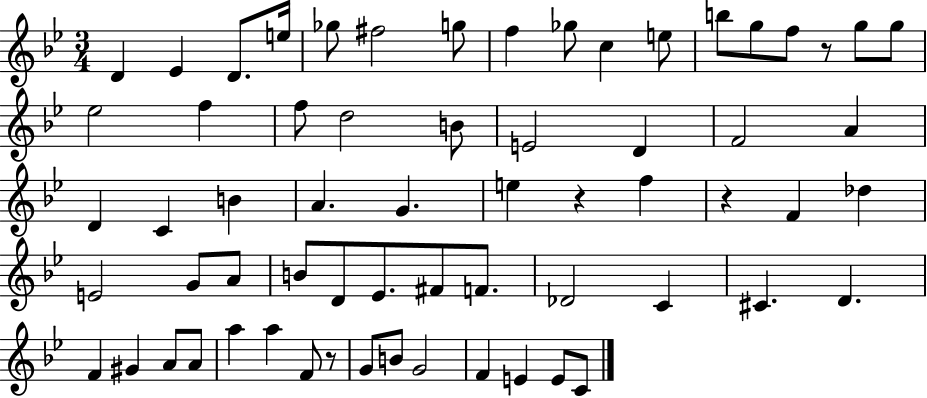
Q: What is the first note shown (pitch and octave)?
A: D4